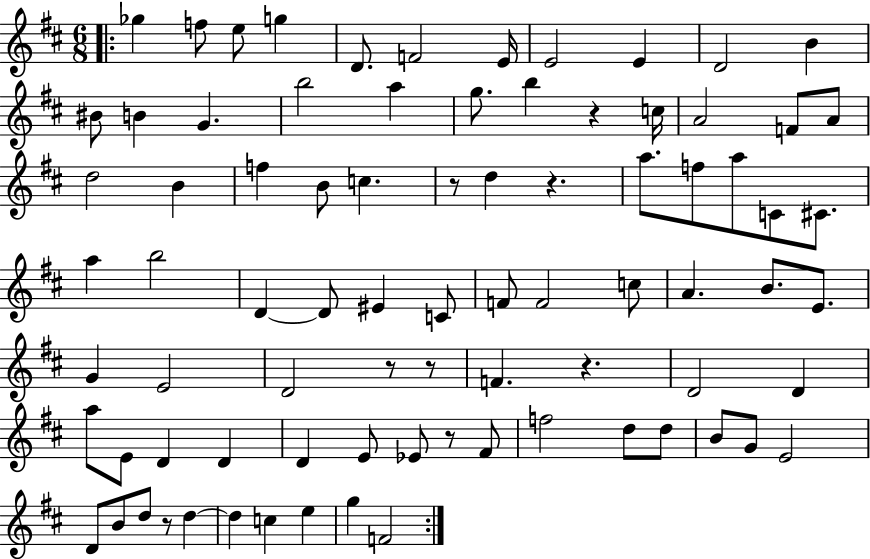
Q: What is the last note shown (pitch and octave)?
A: F4